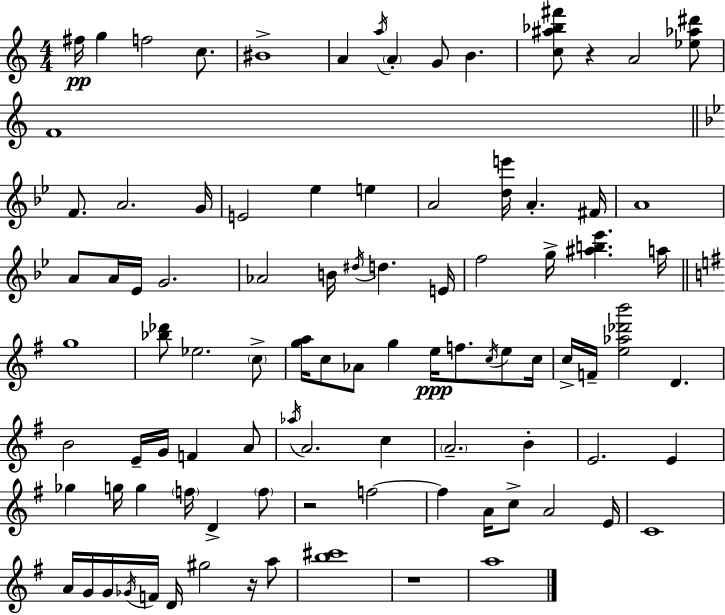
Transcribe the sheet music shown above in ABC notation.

X:1
T:
M:4/4
L:1/8
K:Am
!pp!^f/2 g2 =f4 c3/2 | !accent!^B8 | A2 {/a/2} .A2 G B3 | [c^a_b^f'] z2 =A4 [_e_a^d'] |
F8 ||
K:Gm
F3/2 A6 G/2 | =E4 _e2 =e2 | A4 [d=e']/2 .A3 ^F/2 | A8 |
A A/2 E/2 G6 | _A4 =B/2 {/^d/2} =d3 =E/2 | f4 !accent!g/2 [^a=be']3 =a/2 ||
K:G
g8 | [_b_d'] _e6 !accent!c | [ga]/2 c _A g2 !ppp!e/2 =f3/2 {/c/2} e c/2 | !accent!c/2 !tenuto!=F/2 [e_a_d'b']4 =D3 |
B4 !tenuto!E/2 G/2 =F2 A | {/_a/2} =A6 c2 | !tenuto!A6 .B2 | E6 E2 |
_g2 =g/2 =g2 =f/2 !accent!D2 =f | z4 =f4- | =f2 A/2 !accent!c A4 E/2 | C8 |
A/2 G/2 G/2 {/_G/2} =F/2 D/2 ^g4 z/2 a | [b^c']8 | z8 | a8 |]